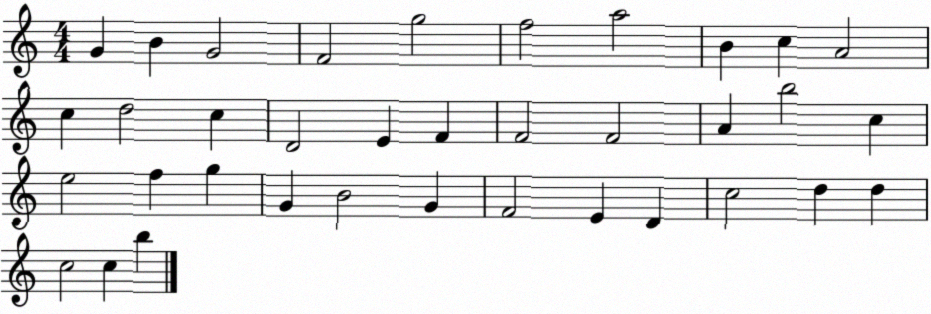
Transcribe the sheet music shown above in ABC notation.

X:1
T:
M:4/4
L:1/8
K:C
G2 B2 G4 | F4 g4 | f4 a4 | B2 c2 A4 |
c2 d4 c2 | D4 E2 F2 | F4 F4 | A2 b4 c2 |
e4 f2 g2 | G2 B4 G2 | F4 E2 D2 | c4 d2 d2 |
c4 c2 b2 |]